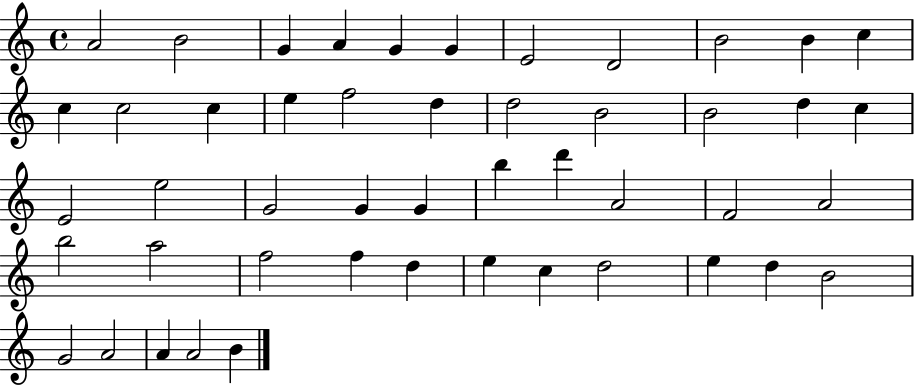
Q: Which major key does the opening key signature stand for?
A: C major